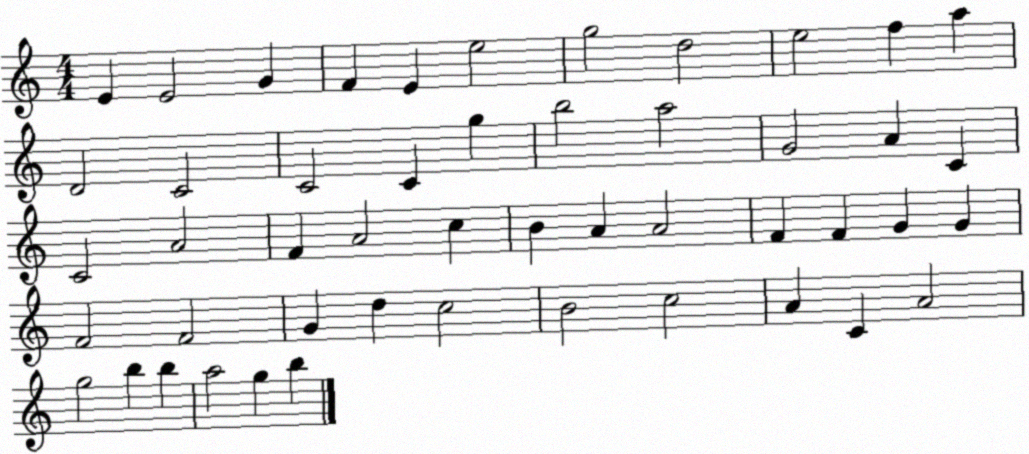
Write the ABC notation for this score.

X:1
T:
M:4/4
L:1/8
K:C
E2 E4 G2 | F2 E2 e4 | g4 d4 | e4 f2 a2 |
D4 C4 | C4 C2 g2 | b4 a4 | G4 A2 C2 |
C4 A4 | F2 A4 c2 | B2 A2 A4 | F2 F2 G2 G2 |
F4 F4 | G2 d2 c4 | B4 c4 | A2 C2 A4 |
g4 b2 b2 | a4 g2 b2 |]